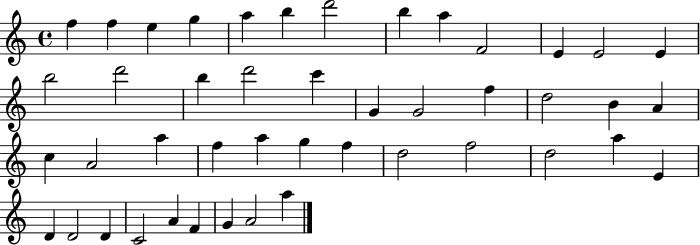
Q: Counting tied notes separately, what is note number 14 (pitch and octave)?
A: B5